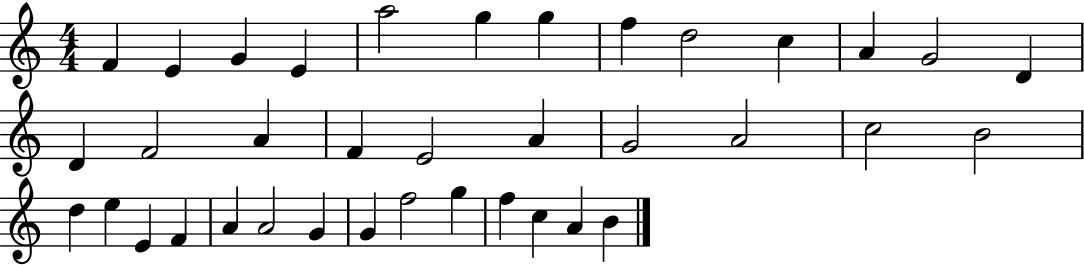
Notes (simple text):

F4/q E4/q G4/q E4/q A5/h G5/q G5/q F5/q D5/h C5/q A4/q G4/h D4/q D4/q F4/h A4/q F4/q E4/h A4/q G4/h A4/h C5/h B4/h D5/q E5/q E4/q F4/q A4/q A4/h G4/q G4/q F5/h G5/q F5/q C5/q A4/q B4/q